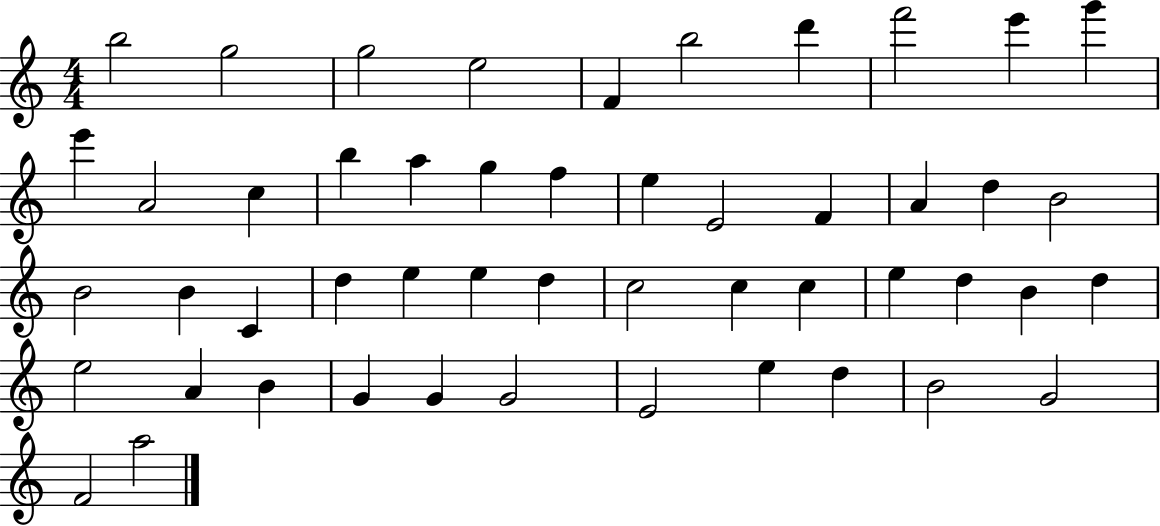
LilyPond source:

{
  \clef treble
  \numericTimeSignature
  \time 4/4
  \key c \major
  b''2 g''2 | g''2 e''2 | f'4 b''2 d'''4 | f'''2 e'''4 g'''4 | \break e'''4 a'2 c''4 | b''4 a''4 g''4 f''4 | e''4 e'2 f'4 | a'4 d''4 b'2 | \break b'2 b'4 c'4 | d''4 e''4 e''4 d''4 | c''2 c''4 c''4 | e''4 d''4 b'4 d''4 | \break e''2 a'4 b'4 | g'4 g'4 g'2 | e'2 e''4 d''4 | b'2 g'2 | \break f'2 a''2 | \bar "|."
}